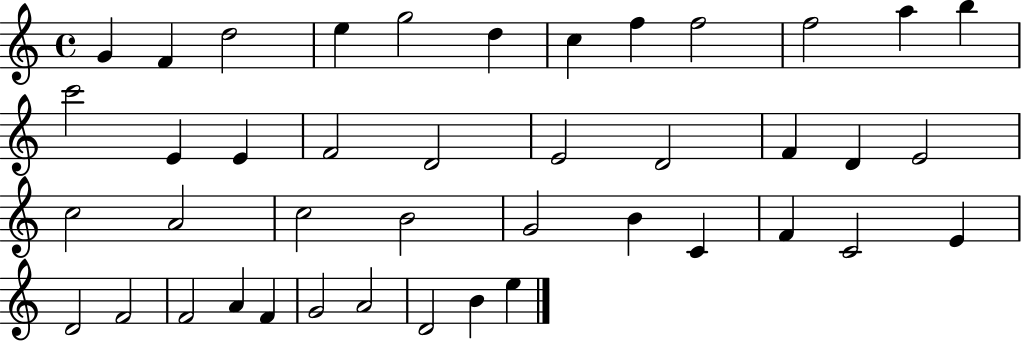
G4/q F4/q D5/h E5/q G5/h D5/q C5/q F5/q F5/h F5/h A5/q B5/q C6/h E4/q E4/q F4/h D4/h E4/h D4/h F4/q D4/q E4/h C5/h A4/h C5/h B4/h G4/h B4/q C4/q F4/q C4/h E4/q D4/h F4/h F4/h A4/q F4/q G4/h A4/h D4/h B4/q E5/q